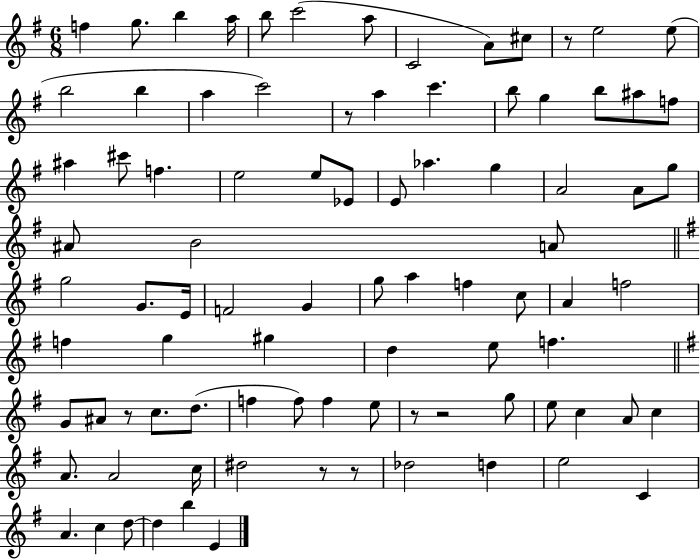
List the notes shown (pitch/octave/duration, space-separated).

F5/q G5/e. B5/q A5/s B5/e C6/h A5/e C4/h A4/e C#5/e R/e E5/h E5/e B5/h B5/q A5/q C6/h R/e A5/q C6/q. B5/e G5/q B5/e A#5/e F5/e A#5/q C#6/e F5/q. E5/h E5/e Eb4/e E4/e Ab5/q. G5/q A4/h A4/e G5/e A#4/e B4/h A4/e G5/h G4/e. E4/s F4/h G4/q G5/e A5/q F5/q C5/e A4/q F5/h F5/q G5/q G#5/q D5/q E5/e F5/q. G4/e A#4/e R/e C5/e. D5/e. F5/q F5/e F5/q E5/e R/e R/h G5/e E5/e C5/q A4/e C5/q A4/e. A4/h C5/s D#5/h R/e R/e Db5/h D5/q E5/h C4/q A4/q. C5/q D5/e D5/q B5/q E4/q